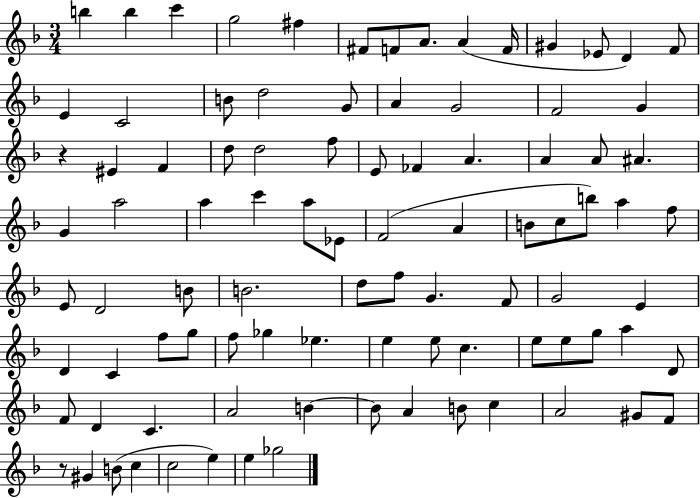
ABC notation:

X:1
T:
M:3/4
L:1/8
K:F
=b2 =b2 c'2 | g4 ^f2 | ^F =F A3/2 (A2 =F/2 | ^G2 _E D2) F |
E2 C4 | =B d4 G | A2 G4 | F4 G2 |
z2 ^E2 F2 | d d4 f | E _F2 A3 | A2 A ^A3 |
G2 a4 | a2 c'2 a _E | (F4 A2 | =B c =b) a2 f |
E D4 =B | =B6 | d f G3 F | G4 E2 |
D2 C2 f g | f _g2 _e3 | e2 e c3 | e e g a2 D |
F D2 C3 | A4 =B2- | =B A2 =B c2 | A4 ^G F |
z ^G2 (=B c2 | c4 e2) | e2 _g4 |]